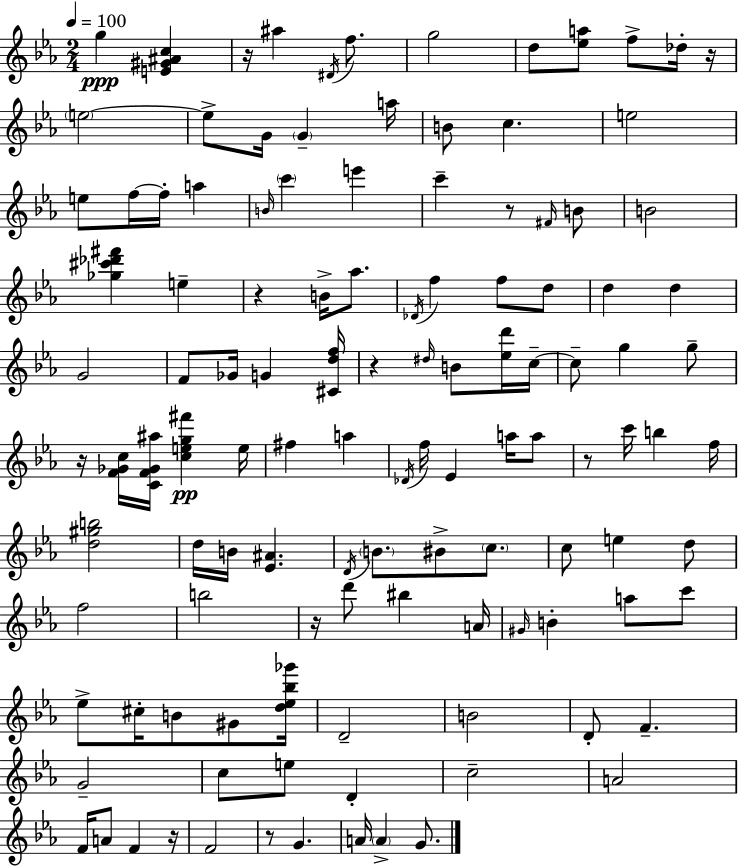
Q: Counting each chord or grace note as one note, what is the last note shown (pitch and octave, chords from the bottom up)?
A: G4